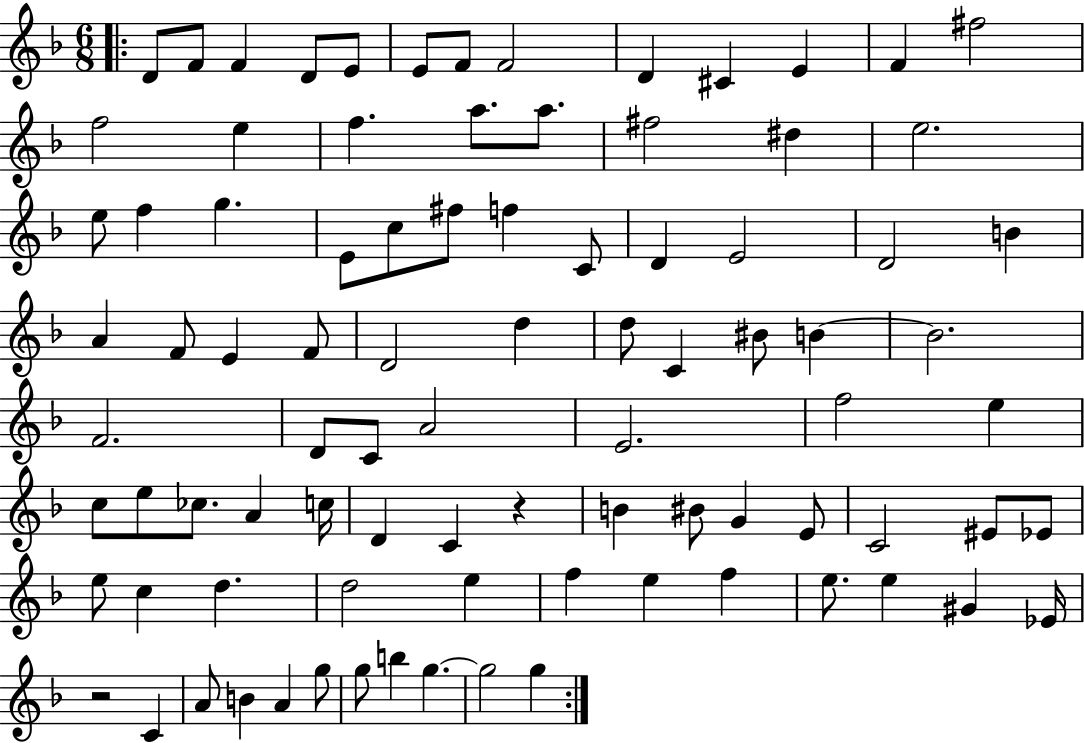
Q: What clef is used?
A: treble